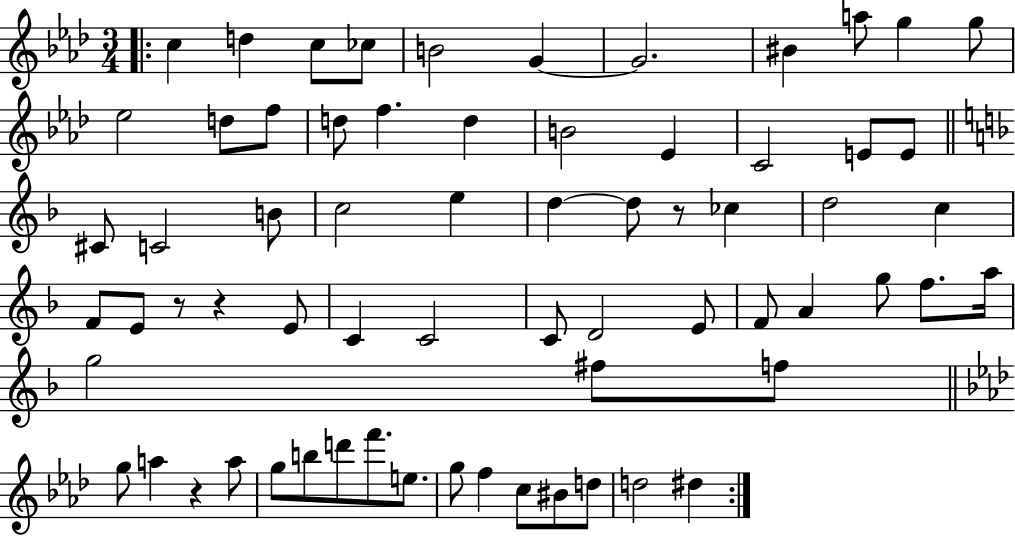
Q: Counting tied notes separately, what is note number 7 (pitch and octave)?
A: G4